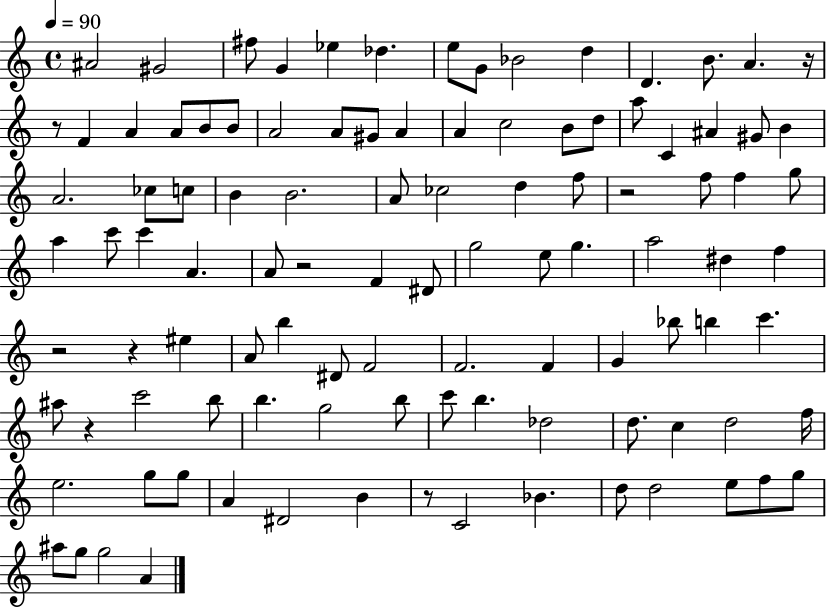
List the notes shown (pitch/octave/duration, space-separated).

A#4/h G#4/h F#5/e G4/q Eb5/q Db5/q. E5/e G4/e Bb4/h D5/q D4/q. B4/e. A4/q. R/s R/e F4/q A4/q A4/e B4/e B4/e A4/h A4/e G#4/e A4/q A4/q C5/h B4/e D5/e A5/e C4/q A#4/q G#4/e B4/q A4/h. Cb5/e C5/e B4/q B4/h. A4/e Cb5/h D5/q F5/e R/h F5/e F5/q G5/e A5/q C6/e C6/q A4/q. A4/e R/h F4/q D#4/e G5/h E5/e G5/q. A5/h D#5/q F5/q R/h R/q E#5/q A4/e B5/q D#4/e F4/h F4/h. F4/q G4/q Bb5/e B5/q C6/q. A#5/e R/q C6/h B5/e B5/q. G5/h B5/e C6/e B5/q. Db5/h D5/e. C5/q D5/h F5/s E5/h. G5/e G5/e A4/q D#4/h B4/q R/e C4/h Bb4/q. D5/e D5/h E5/e F5/e G5/e A#5/e G5/e G5/h A4/q